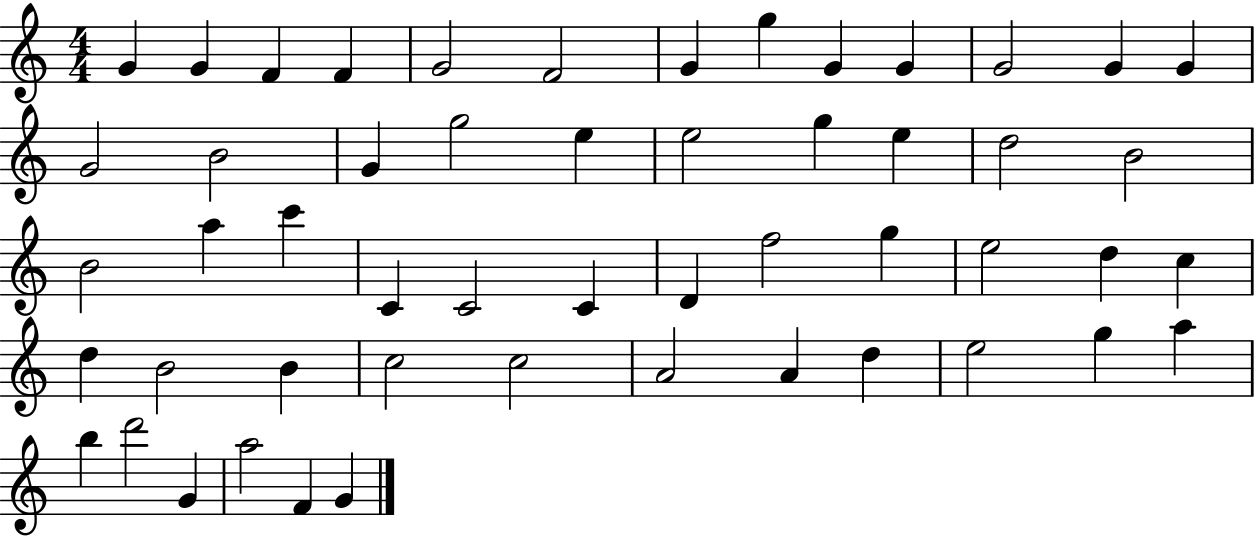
{
  \clef treble
  \numericTimeSignature
  \time 4/4
  \key c \major
  g'4 g'4 f'4 f'4 | g'2 f'2 | g'4 g''4 g'4 g'4 | g'2 g'4 g'4 | \break g'2 b'2 | g'4 g''2 e''4 | e''2 g''4 e''4 | d''2 b'2 | \break b'2 a''4 c'''4 | c'4 c'2 c'4 | d'4 f''2 g''4 | e''2 d''4 c''4 | \break d''4 b'2 b'4 | c''2 c''2 | a'2 a'4 d''4 | e''2 g''4 a''4 | \break b''4 d'''2 g'4 | a''2 f'4 g'4 | \bar "|."
}